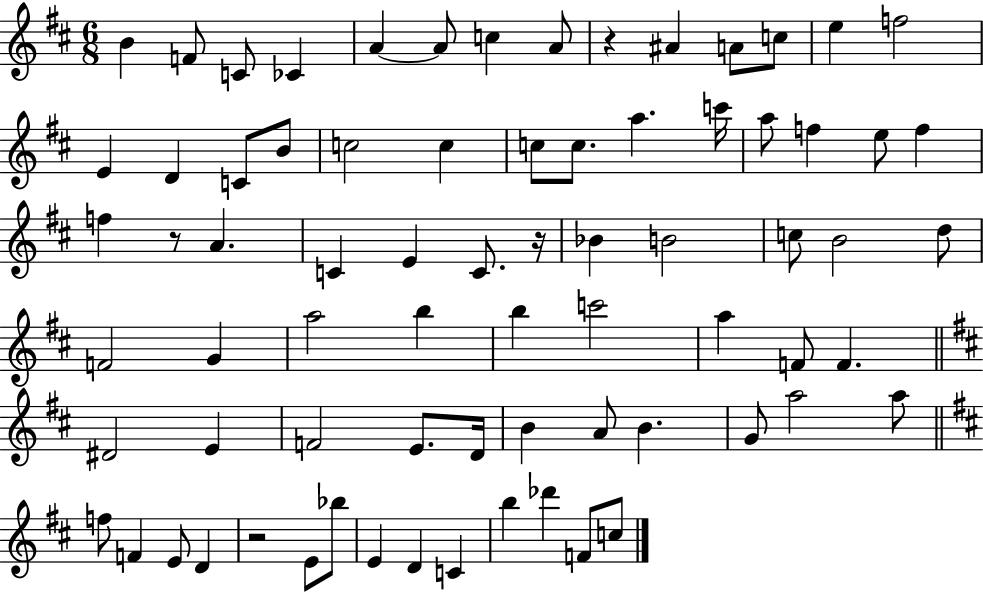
B4/q F4/e C4/e Cb4/q A4/q A4/e C5/q A4/e R/q A#4/q A4/e C5/e E5/q F5/h E4/q D4/q C4/e B4/e C5/h C5/q C5/e C5/e. A5/q. C6/s A5/e F5/q E5/e F5/q F5/q R/e A4/q. C4/q E4/q C4/e. R/s Bb4/q B4/h C5/e B4/h D5/e F4/h G4/q A5/h B5/q B5/q C6/h A5/q F4/e F4/q. D#4/h E4/q F4/h E4/e. D4/s B4/q A4/e B4/q. G4/e A5/h A5/e F5/e F4/q E4/e D4/q R/h E4/e Bb5/e E4/q D4/q C4/q B5/q Db6/q F4/e C5/e